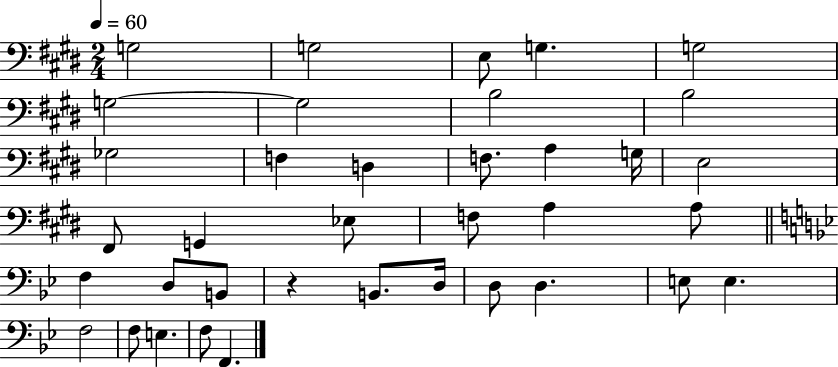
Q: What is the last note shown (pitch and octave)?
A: F2